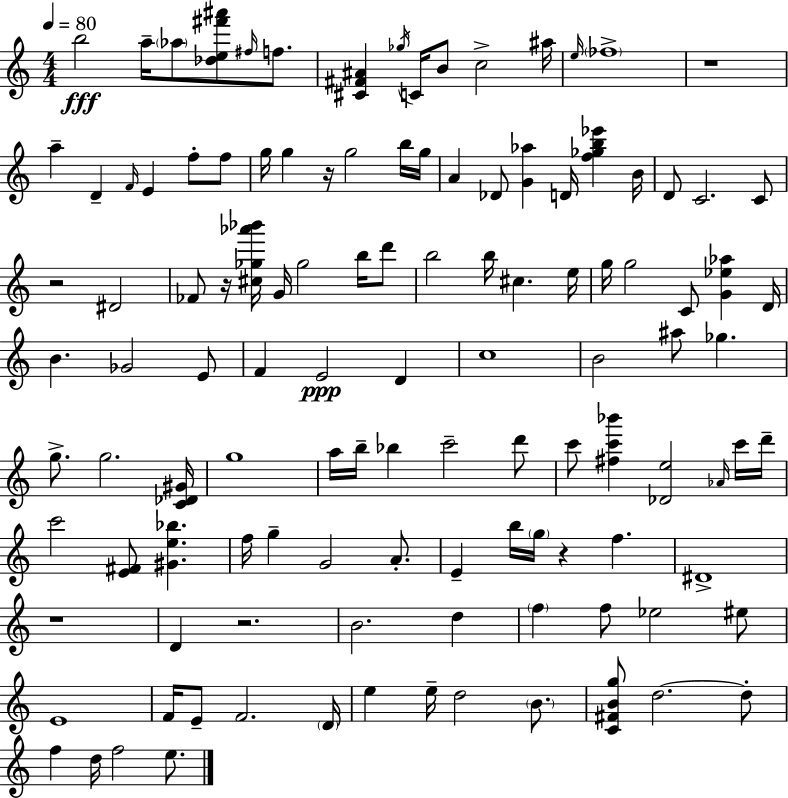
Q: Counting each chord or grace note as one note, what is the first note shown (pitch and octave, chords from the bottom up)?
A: B5